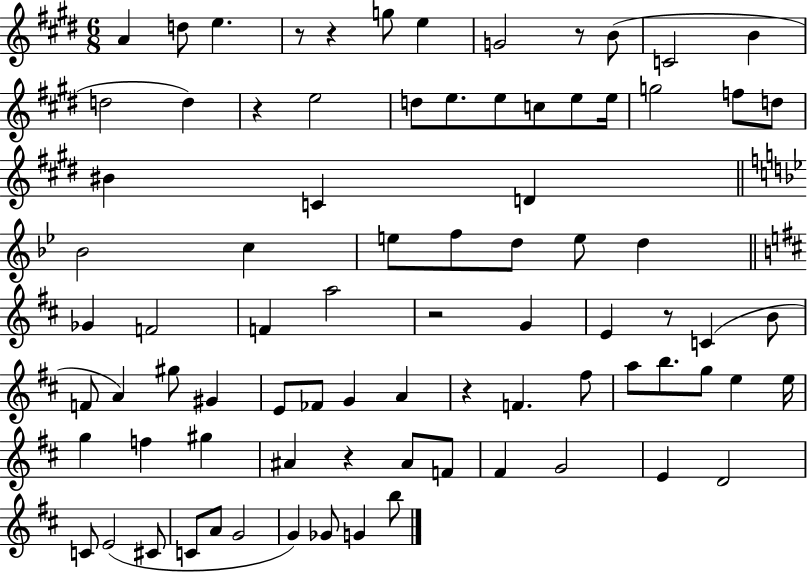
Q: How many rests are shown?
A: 8